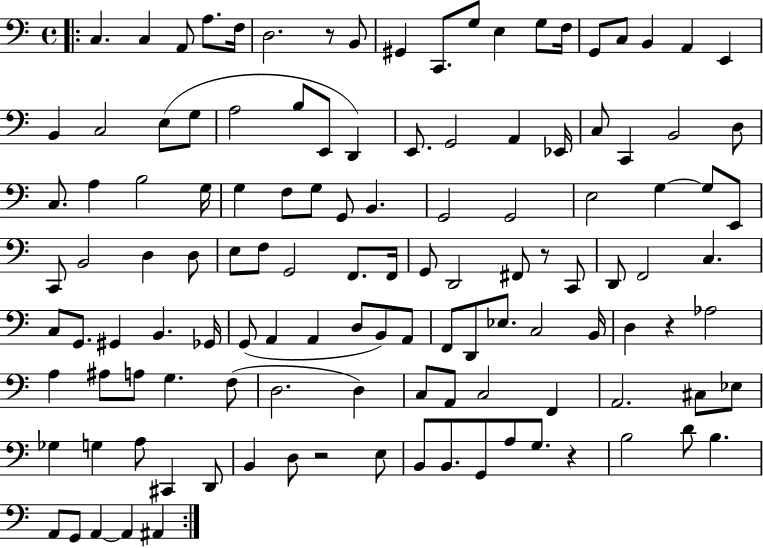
C3/q. C3/q A2/e A3/e. F3/s D3/h. R/e B2/e G#2/q C2/e. G3/e E3/q G3/e F3/s G2/e C3/e B2/q A2/q E2/q B2/q C3/h E3/e G3/e A3/h B3/e E2/e D2/q E2/e. G2/h A2/q Eb2/s C3/e C2/q B2/h D3/e C3/e. A3/q B3/h G3/s G3/q F3/e G3/e G2/e B2/q. G2/h G2/h E3/h G3/q G3/e E2/e C2/e B2/h D3/q D3/e E3/e F3/e G2/h F2/e. F2/s G2/e D2/h F#2/e R/e C2/e D2/e F2/h C3/q. C3/e G2/e. G#2/q B2/q. Gb2/s G2/e A2/q A2/q D3/e B2/e A2/e F2/e D2/e Eb3/e. C3/h B2/s D3/q R/q Ab3/h A3/q A#3/e A3/e G3/q. F3/e D3/h. D3/q C3/e A2/e C3/h F2/q A2/h. C#3/e Eb3/e Gb3/q G3/q A3/e C#2/q D2/e B2/q D3/e R/h E3/e B2/e B2/e. G2/e A3/e G3/e. R/q B3/h D4/e B3/q. A2/e G2/e A2/q A2/q A#2/q